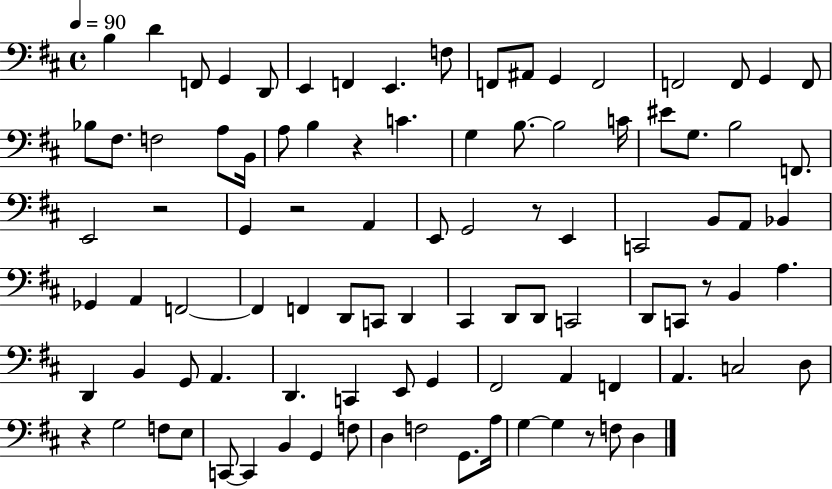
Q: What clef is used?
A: bass